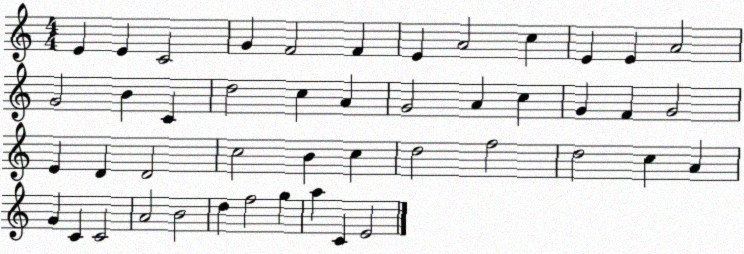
X:1
T:
M:4/4
L:1/8
K:C
E2 E2 C4 | G2 F4 F2 | E2 A4 c2 | E2 E2 A4 |
G4 B2 C2 | d4 c2 A2 | G4 A2 c2 | G2 F2 G4 |
E2 D2 D4 | c4 B2 c2 | d4 f4 | d4 c2 A2 |
G2 C2 C4 | A4 B4 | d2 f4 g2 | a2 C2 E4 |]